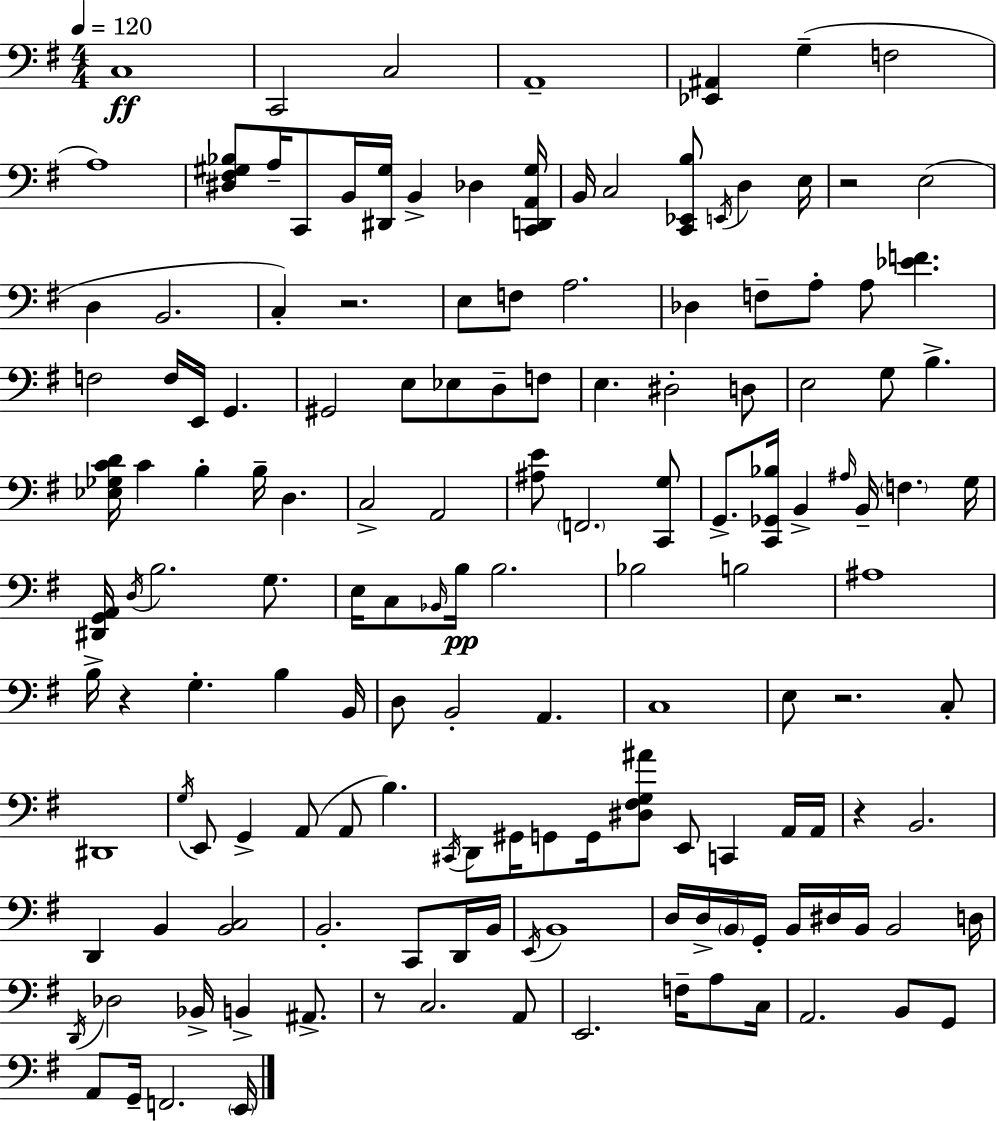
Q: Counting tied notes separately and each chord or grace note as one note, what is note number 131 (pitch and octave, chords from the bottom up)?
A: A2